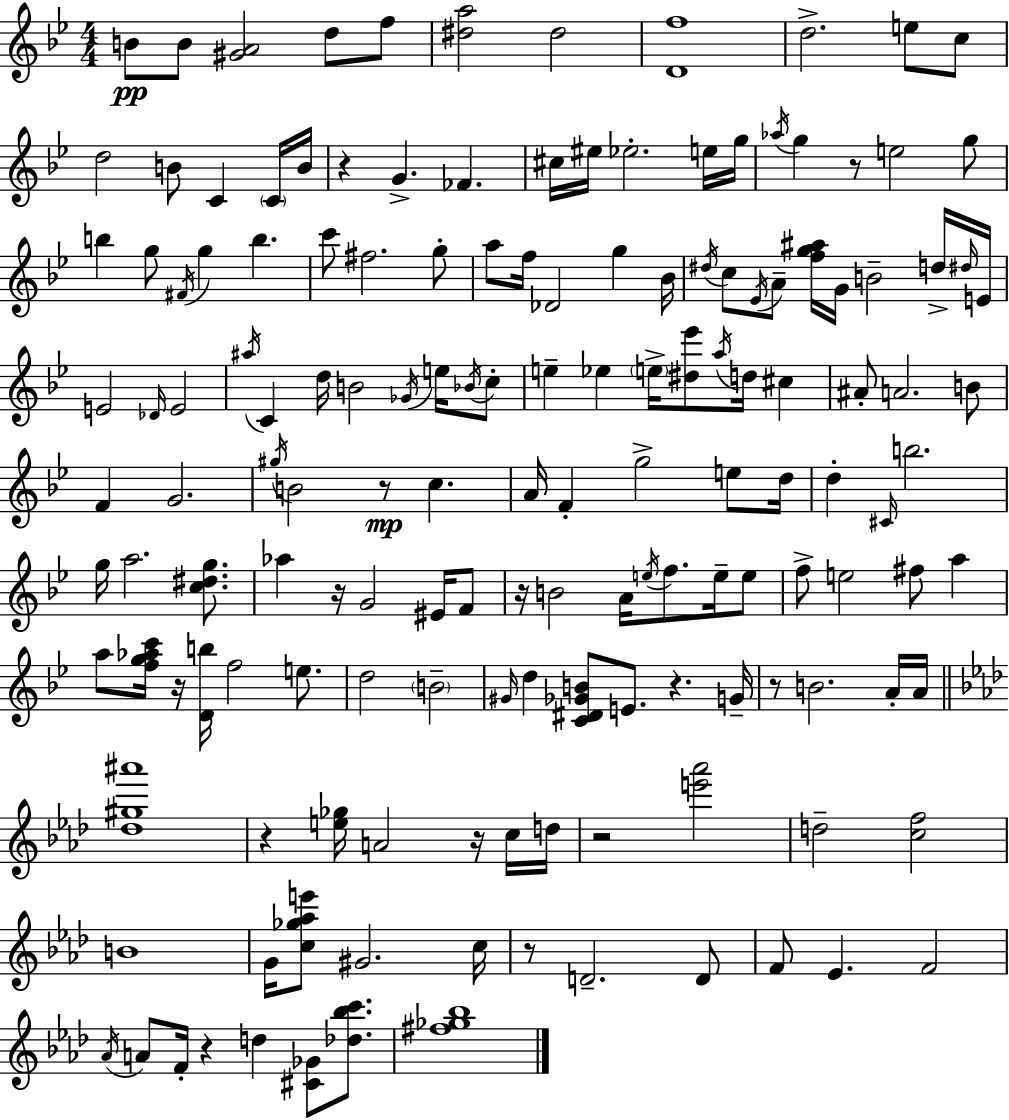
X:1
T:
M:4/4
L:1/8
K:Bb
!pp!=B =B [^GA]4 d f | [^da]4 ^d4 | [Df]8 | !accent!d6 =e c |
d4 =B C2 C/2 =B/2 | z2 !accent!G3 _F3 | ^c/2 ^e/2 ._e6 =e/2 g/2 | {/_a/2} g2 z =e4 g |
=b2 g {/^F/2} g2 =b3 | c' ^f6 .g | a f/2 _D4 g2 B/2 | {/^d/2} c {/E/2} !tenuto!A [fg^a]/2 G/2 !tenuto!=B4 !accent!=d/2 {^d/2} =E/2 |
=E4 {_D/2} =E4 | {/^a/2} C2 d/2 =B4 {/_G/2} =e/2 {/_B/2} .c | !tenuto!=e2 _e2 !accent!=e/2 [^d_e'] {/a/2} =d/2 ^c2 | .^A =A6 =B |
F2 G6 | {/^g/2} =B4 !mp!z c3 | A/2 .F2 !accent!g4 =e d/2 | .d2 {^C/2} =b6 |
g/2 a6 [c^dg]3/2 | _a2 z/2 G4 ^E/2 F | z/2 =B4 A/2 {/=e/2} f3/2 !tenuto!=e/2 =e | !accent!f =e4 ^f a2 |
a [fg_ac']/2 z/2 [D=b]/2 f4 =e3/2 | d4 !tenuto!=B4 | {^G/2} d2 [C^D_G=B] =E3/2 z3 !tenuto!=G/2 | z =B6 .A/2 A/2 ||
K:Fm
[d^g^a']8 | z2 [=e_g]/2 =A4 z/2 c/2 =d/2 | z4 [=e'a']4 | !tenuto!=d4 [cf]4 |
=B8 | G/2 [c_ga=e'] ^G6 c/2 | z !tenuto!=D6 =D | F E3 F4 |
{/A/2} =A .F/2 z2 =d2 [^C_G] [_db=c']3/2 | [^f_gb]8 |]